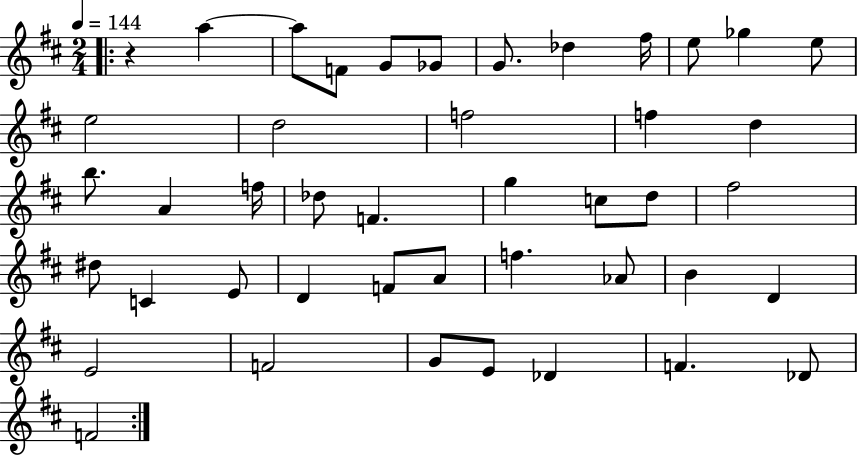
X:1
T:
M:2/4
L:1/8
Q:1/4=144
K:D
|: z2 a2- | a =F G _G | G3/2 _d2 f/2 | e _g2 e |
e4 | d4 | =f4 | =f2 d2 |
b3/2 A2 =f/2 | _d =F3 | g2 =c d | f4 |
^d =C2 E | D2 =F A | =f3 _A | B2 D2 |
E4 | =F4 | G E _D2 | =F3 _D |
=F4 :|